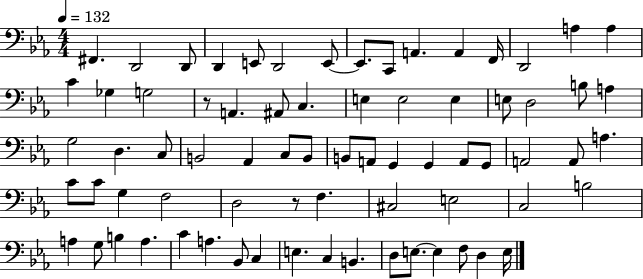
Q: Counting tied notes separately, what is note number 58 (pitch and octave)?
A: A3